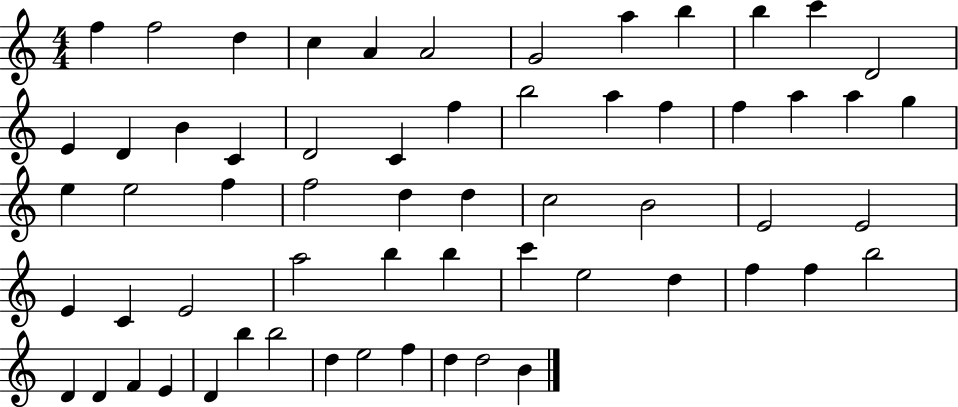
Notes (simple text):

F5/q F5/h D5/q C5/q A4/q A4/h G4/h A5/q B5/q B5/q C6/q D4/h E4/q D4/q B4/q C4/q D4/h C4/q F5/q B5/h A5/q F5/q F5/q A5/q A5/q G5/q E5/q E5/h F5/q F5/h D5/q D5/q C5/h B4/h E4/h E4/h E4/q C4/q E4/h A5/h B5/q B5/q C6/q E5/h D5/q F5/q F5/q B5/h D4/q D4/q F4/q E4/q D4/q B5/q B5/h D5/q E5/h F5/q D5/q D5/h B4/q